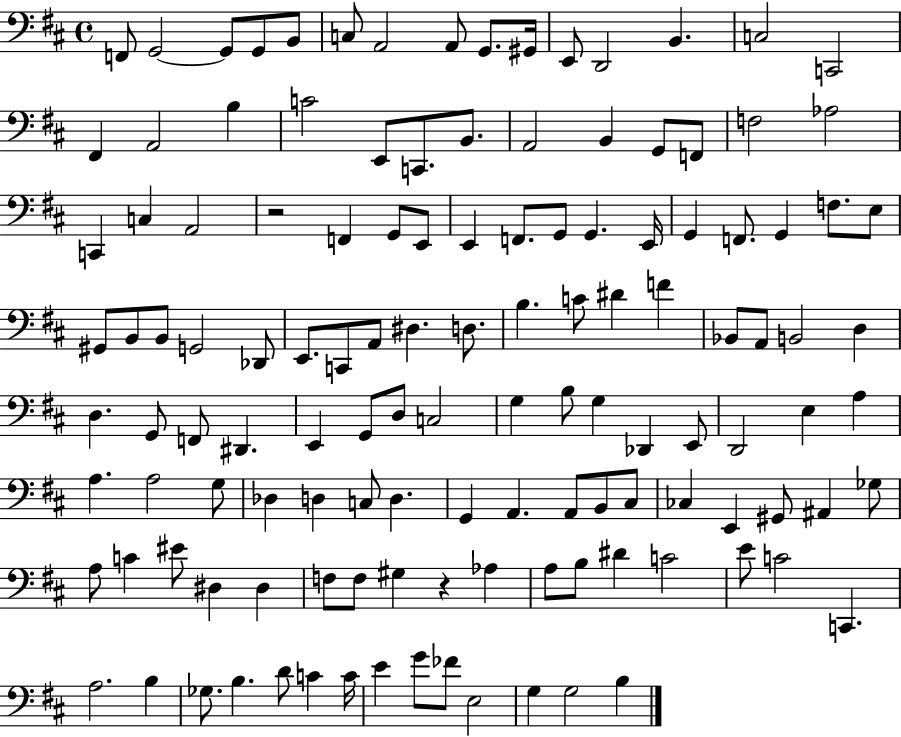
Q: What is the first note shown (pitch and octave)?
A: F2